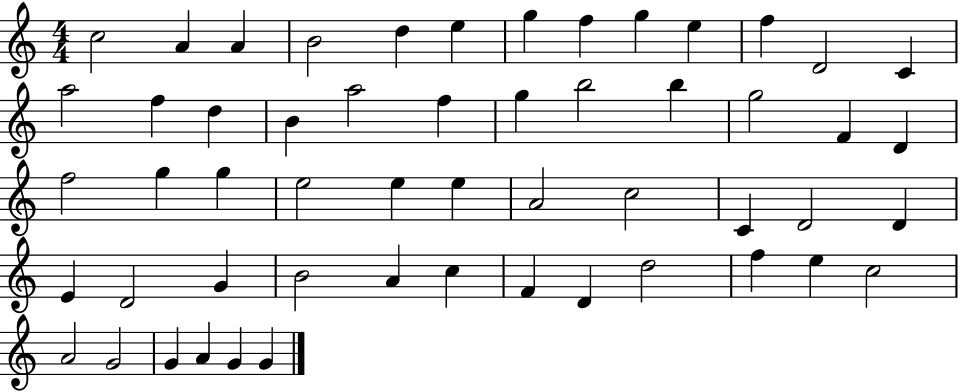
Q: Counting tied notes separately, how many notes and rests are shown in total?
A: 54